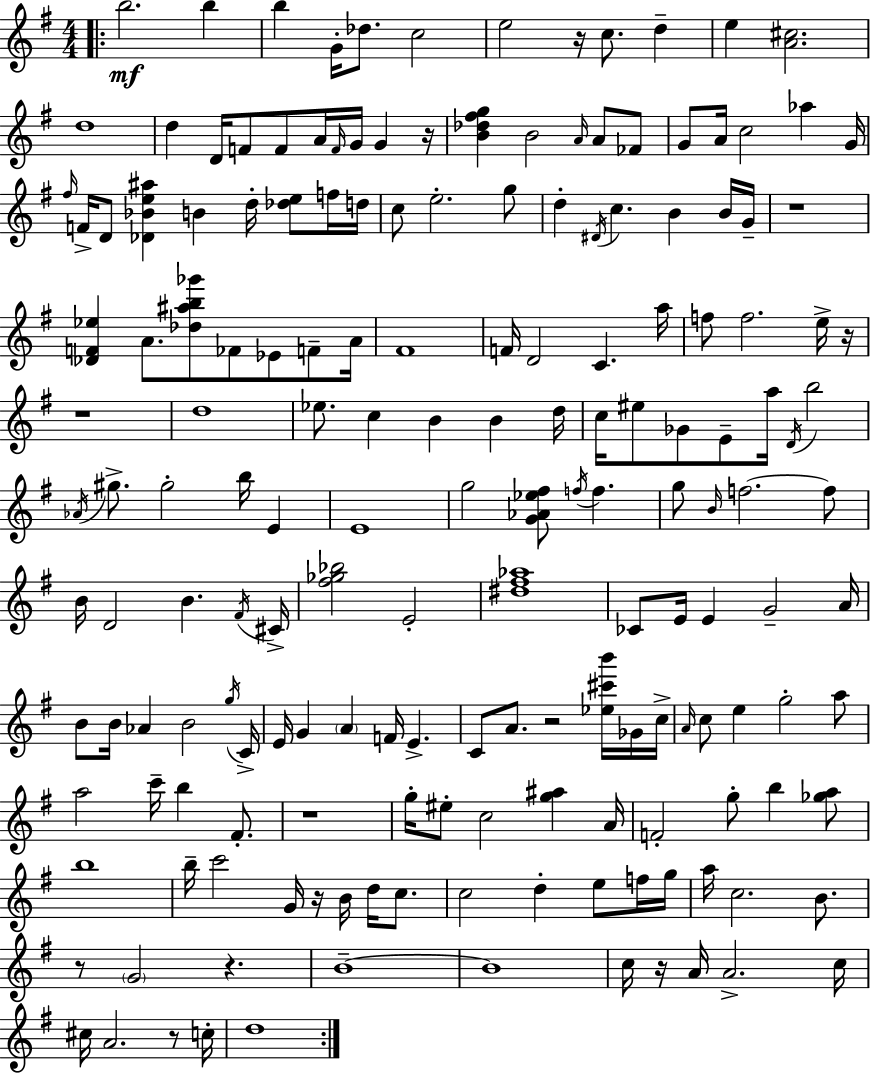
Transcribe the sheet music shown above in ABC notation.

X:1
T:
M:4/4
L:1/8
K:G
|: !mf!b6 b2 | b2 .G/2 _d3/2 c4 | e4 z/2 c3/2 !tenuto!d2 | e2 [A^c]6 |
d8 | d2 D/2 =F =F A/2 {=F/2} G/2 G2 z/2 | [B_dfg]2 B4 {A/2} A _F | G A/2 c4 _a2 G/2 |
{f/2} !accent!=F/2 D [_D_Be^a]2 =B2 .=d/2 [_de] =f/2 =d/2 | c .e6 g | .d2 {/^D/2} c3 B2 B/2 !tenuto!G/2 | z8 |
[_D=F_e]2 A3/2 [_d^ab_g'] _F _E !tenuto!=F =A/2 | F8 | =F/2 D4 C3 a/2 | =f =f6 !accent!e/2 z/2 |
z8 | d8 | _e3/2 c2 B2 B2 d/2 | c/2 ^e _G !tenuto!=E a/2 {/D/2} b4 |
{/_A/2} !accent!^g3/2 .^g4 b/2 E2 | E8 | g4 [G_A_ef] {/=f/2} =f3 | g {B/2} =f6- =f |
B/2 D4 B3 {/F/2} !accent!^C/2 | [f_g_b]4 .E4 | [^df_a]8 | _C E/2 E2 !tenuto!G4 A/2 |
B B/2 _A2 B4 {/g/2} !accent!C/2 | E/2 G2 A2 =F/2 !accent!E3 | C A3/2 z4 [_e^c'b']/2 _G/2 !accent!=c/2 | {A/2} c e2 .g4 a |
a4 !tenuto!c'/2 b2 .F3/2 | z8 | .g/2 .^e c4 [g^a]2 =A/2 | .=F4 .g b2 [_ga] |
b8 | !tenuto!b/2 c'4 G/2 z/2 B/2 d/2 c3/2 | c4 .d2 e =f/2 g/2 | a/2 c6 B3/2 |
z G4 z3 | !tenuto!B8- | B8 | c/2 z/2 A/2 !accent!A6 c/2 |
^c/2 A6 z .=c/2 | d8 :|